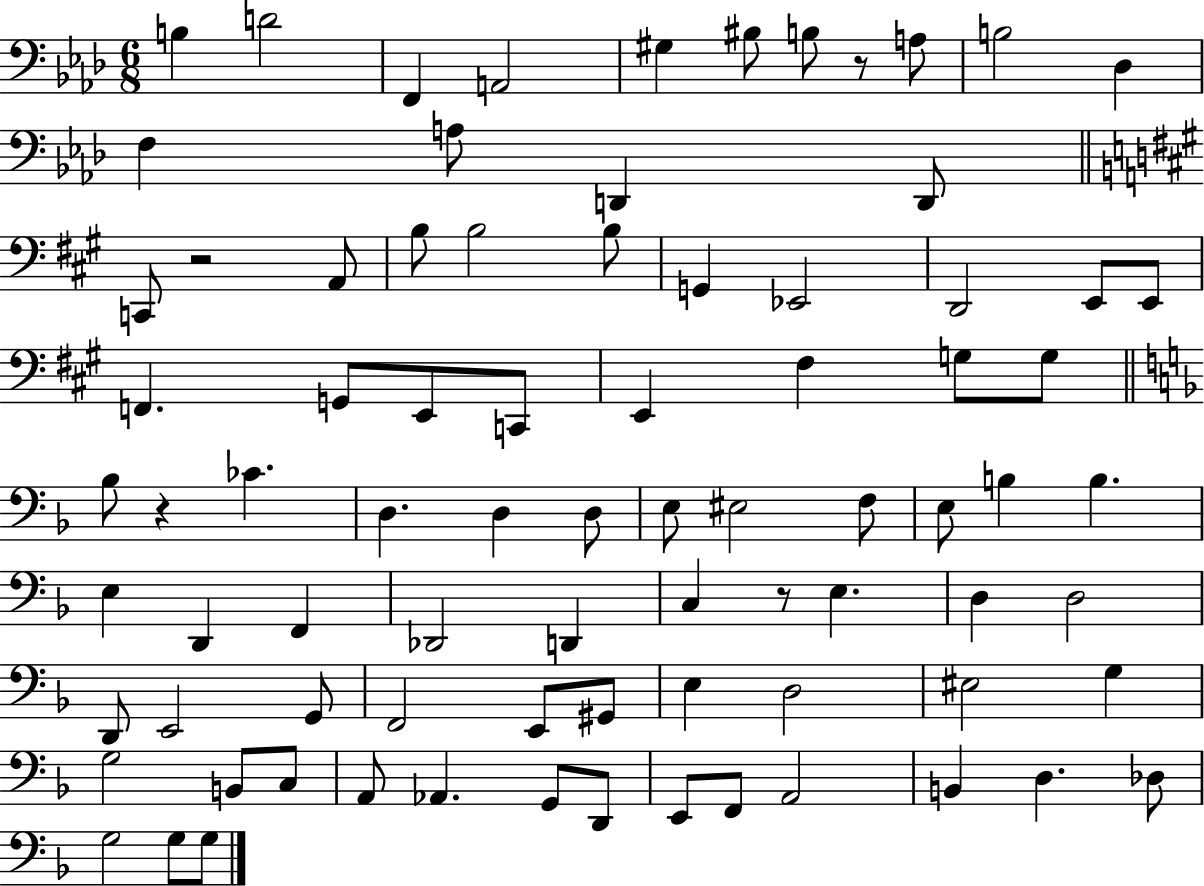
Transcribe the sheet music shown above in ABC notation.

X:1
T:
M:6/8
L:1/8
K:Ab clef=bass
=B,2 =D4 | F,,2 =A,,4 | ^G,2 ^B, =B, z =A, | =B,4 D,2 |
F,2 =A, =D,,2 =D,, ||
K:A clef=bass
=C,, z4 A,, | B, B,4 B, | =G,,2 _E,,4 | D,,4 E,, E,, |
=F,,3 =G,, E,, =C,, | E,,2 F,2 =G, =G, ||
K:F clef=bass
B, z2 _C3 | D,3 D,2 D, | E, ^E,4 F, | E, =B,2 =B,3 |
E,2 D,,2 F,,2 | _D,,4 =D,,2 | C,2 z E,3 | D,2 D,4 |
D,, E,,4 G,, | F,,4 E,, ^G,, | E,2 D,4 | ^E,4 G,2 |
G,4 =B,, C, | A,, _A,,3 G,, D,, | E,, F,, A,,4 | =B,,2 D,3 _D, |
G,4 G, G, |]